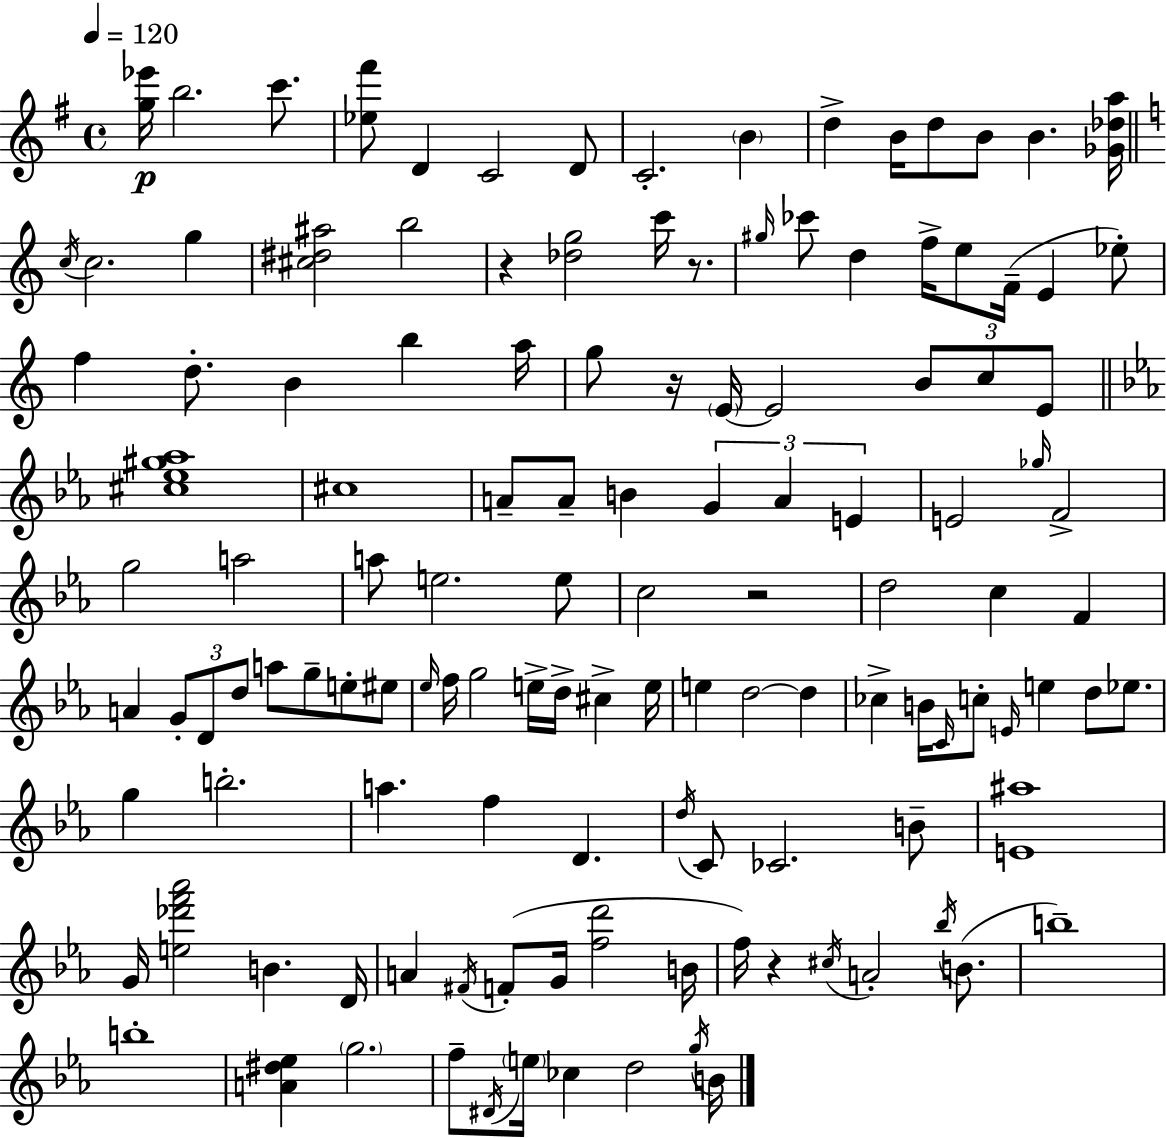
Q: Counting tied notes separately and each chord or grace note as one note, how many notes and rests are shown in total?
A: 128